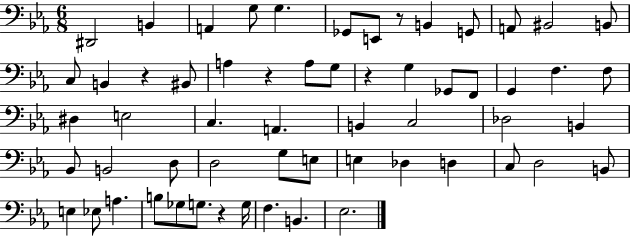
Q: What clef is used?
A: bass